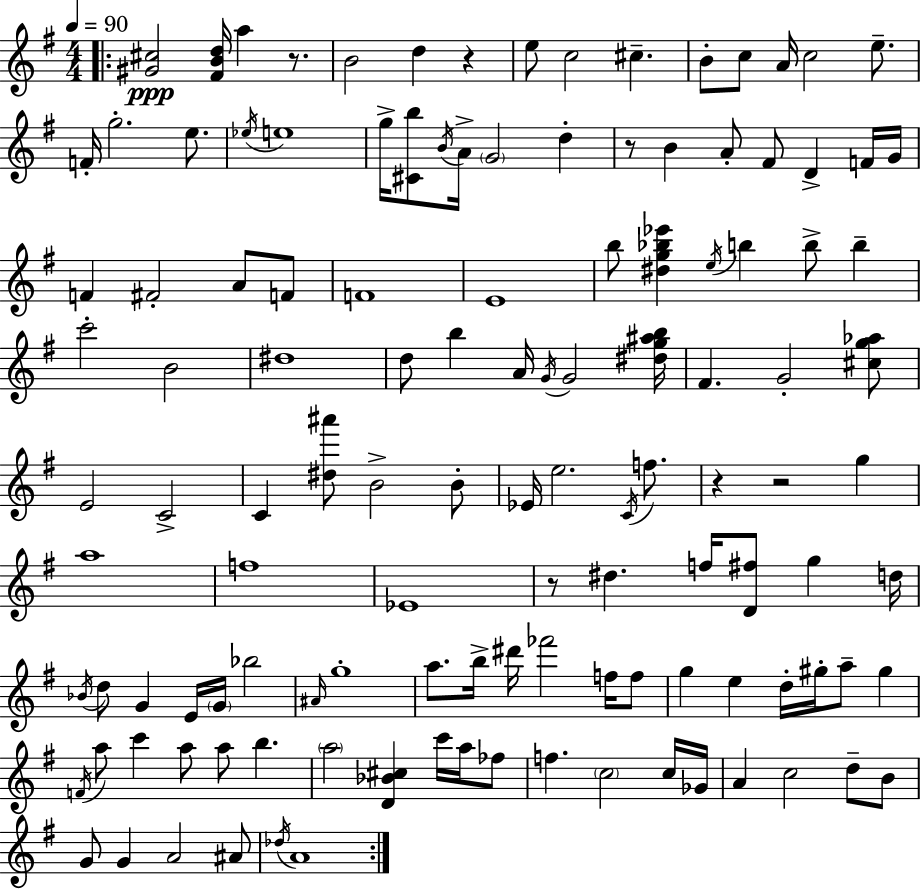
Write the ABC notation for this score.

X:1
T:
M:4/4
L:1/8
Q:1/4=90
K:G
|: !ppp![^G^c]4 [FBd]/2 a2 z3/2 | B4 d2 z2 | e c4 !tenuto!^c3 | .B c A/2 c4 !tenuto!e3/2 |
.=F/2 .g6 e3/2 | {/_e/2} =e8 | !accent!g/2 [^Cb] {/B/2} !accent!A/2 G4 .d2 | z B2 .A F !accent!D2 =F/2 G/2 |
=F2 .^F4 A =F | =F8 | E8 | b [^dg_b_e']2 {/=e/2} =b2 !accent!=b !tenuto!=b2 |
.c'4 B4 | ^d8 | d b2 A/2 {/G/2} G4 [^dg^ab]/2 | F3 .G4 [^cg_a] |
E4 !accent!C4 | C2 [^d^a'] !accent!B4 .B | _E/2 =e6 {/C/2} =f3/2 | z2 z4 g2 |
a8 | =f8 | _E8 | z ^d3 =f/2 [=D^f] g2 =d/2 |
{/_B/2} d G2 E/2 G/2 _b4 | {^A/2} .g8 | a3/2 !accent!b/2 ^d'/2 _f'4 =f/2 =f | g2 e2 .d/2 .^g/2 !tenuto!a ^g2 |
{/=F/2} a c'2 a a b3 | a4 [D_B^c]2 =c'/2 a/2 _f | =f3 c4 c/2 _G/2 | A2 c4 !tenuto!d B |
G G2 A4 ^A | {/_d/2} A8 :|